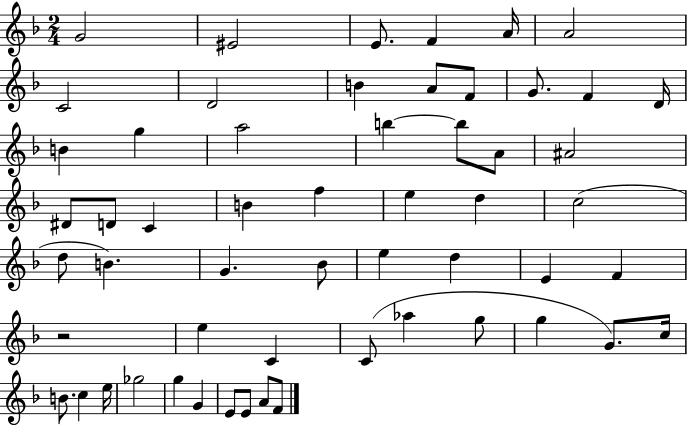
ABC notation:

X:1
T:
M:2/4
L:1/8
K:F
G4 | ^E4 | E3/2 F2 A/2 | A4 |
C4 | D4 | =B2 A F | G3/2 F2 D/2 |
=B2 g2 | a4 | =b2- =b A | ^A4 |
^D =D C2 | =B2 f2 | e2 d2 | (c4 |
d =B3) | G3 B | e2 d2 | E2 F2 |
z4 | e2 C2 | (C _a2 g | g2 G3/2) c/2 |
=B3/2 c2 e/2 | _g4 | g2 G2 | E E A F |]